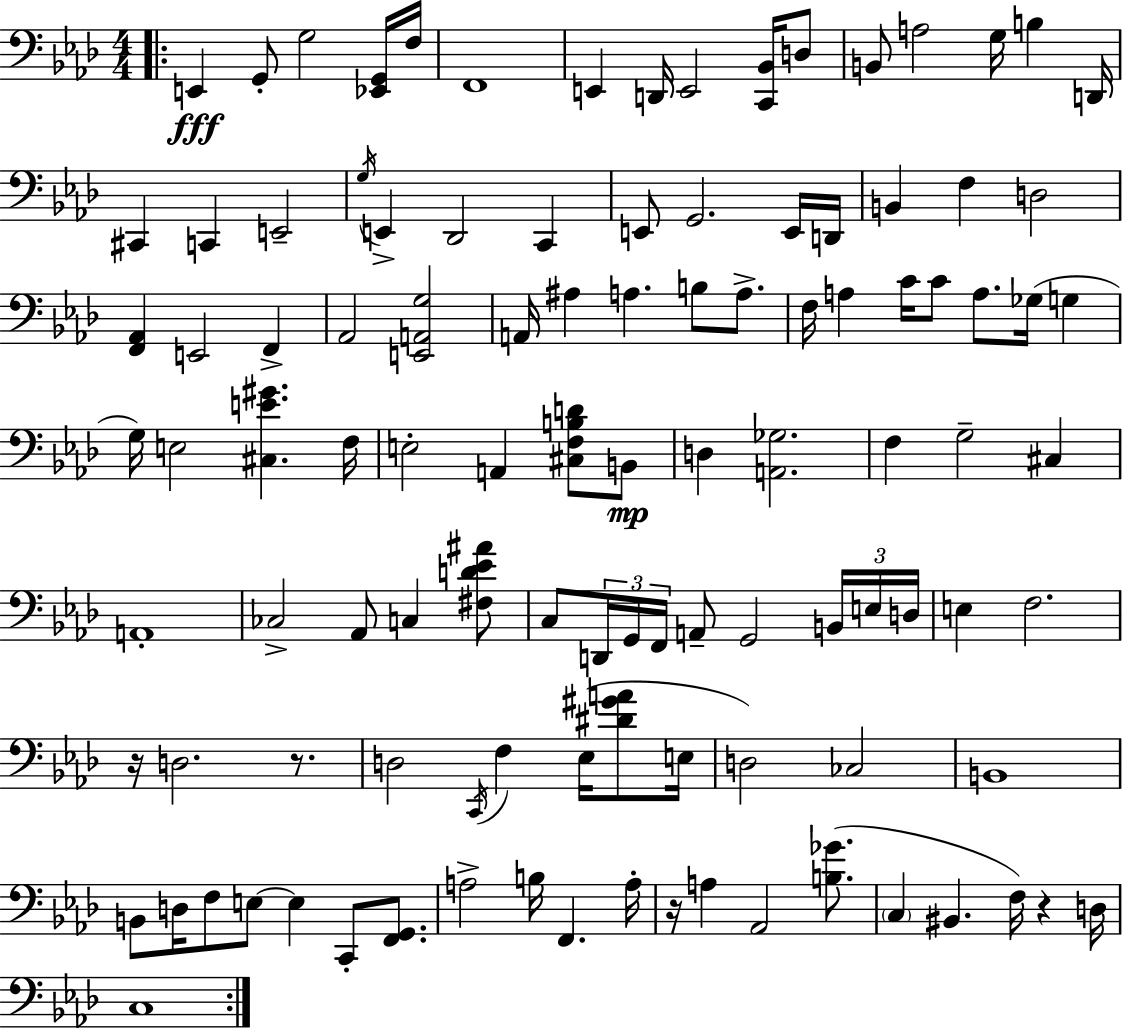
{
  \clef bass
  \numericTimeSignature
  \time 4/4
  \key aes \major
  \repeat volta 2 { \bar ".|:" e,4\fff g,8-. g2 <ees, g,>16 f16 | f,1 | e,4 d,16 e,2 <c, bes,>16 d8 | b,8 a2 g16 b4 d,16 | \break cis,4 c,4 e,2-- | \acciaccatura { g16 } e,4-> des,2 c,4 | e,8 g,2. e,16 d,16 | b,4 f4 d2 | \break <f, aes,>4 e,2 f,4-> | aes,2 <e, a, g>2 | a,16 ais4 a4. b8 a8.-> | f16 a4 c'16 c'8 a8. ges16( g4 | \break g16) e2 <cis e' gis'>4. f16 | e2-. a,4 <cis f b d'>8 b,8\mp | d4 <a, ges>2. | f4 g2-- cis4 | \break a,1-. | ces2-> aes,8 c4 <fis d' ees' ais'>8 | c8 \tuplet 3/2 { d,16 g,16 f,16 } a,8-- g,2 \tuplet 3/2 { b,16 e16 d16 } | e4 f2. | \break r16 d2. r8. | d2 \acciaccatura { c,16 } f4 ees16( <dis' gis' a'>8 e16 | d2) ces2 | b,1 | \break b,8 d16 f8 e8~ e4 c,8-. <f, g,>8. | a2-> b16 f,4. a16-. | r16 a4 aes,2 <b ges'>8.( | \parenthesize c4 bis,4. f16) r4 d16 | \break c1 | }
}